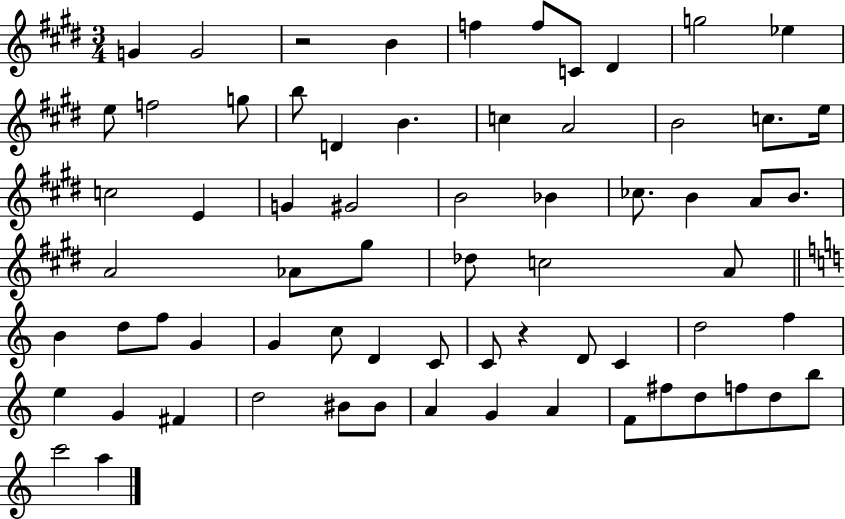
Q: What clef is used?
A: treble